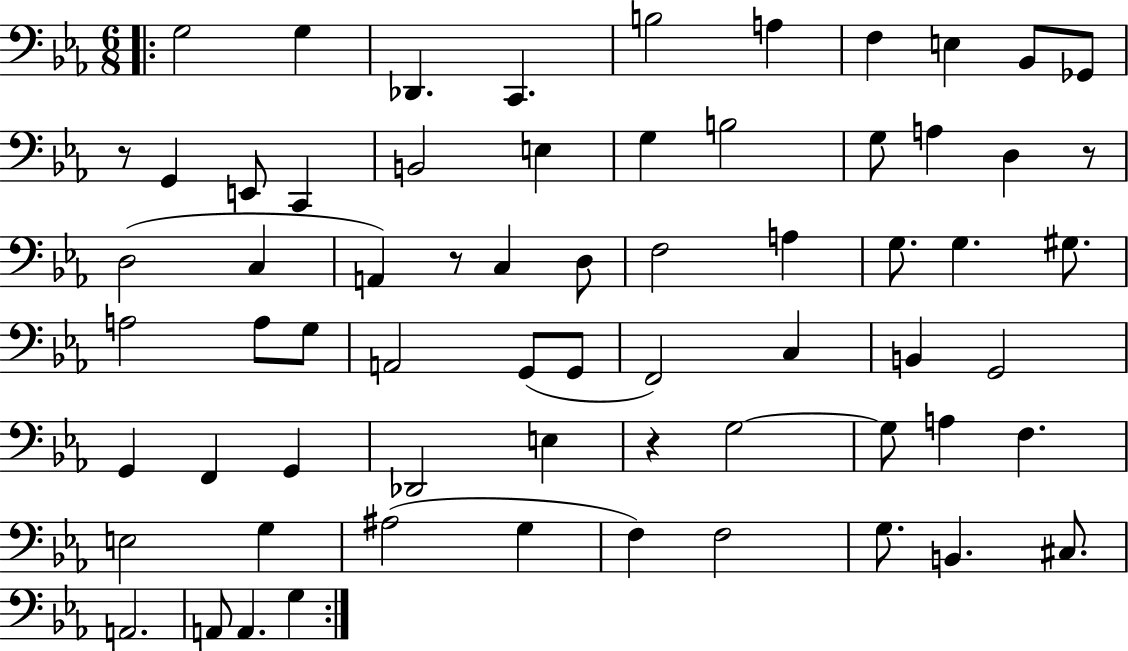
G3/h G3/q Db2/q. C2/q. B3/h A3/q F3/q E3/q Bb2/e Gb2/e R/e G2/q E2/e C2/q B2/h E3/q G3/q B3/h G3/e A3/q D3/q R/e D3/h C3/q A2/q R/e C3/q D3/e F3/h A3/q G3/e. G3/q. G#3/e. A3/h A3/e G3/e A2/h G2/e G2/e F2/h C3/q B2/q G2/h G2/q F2/q G2/q Db2/h E3/q R/q G3/h G3/e A3/q F3/q. E3/h G3/q A#3/h G3/q F3/q F3/h G3/e. B2/q. C#3/e. A2/h. A2/e A2/q. G3/q